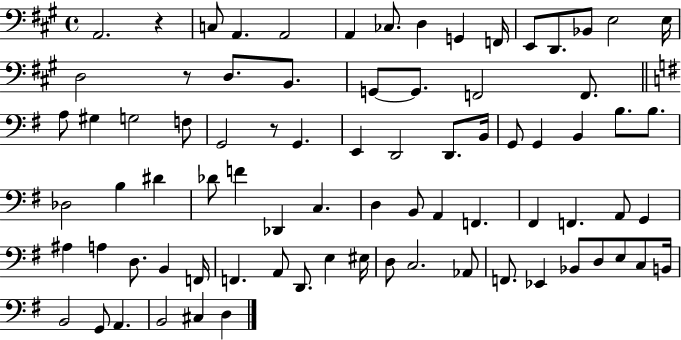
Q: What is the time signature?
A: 4/4